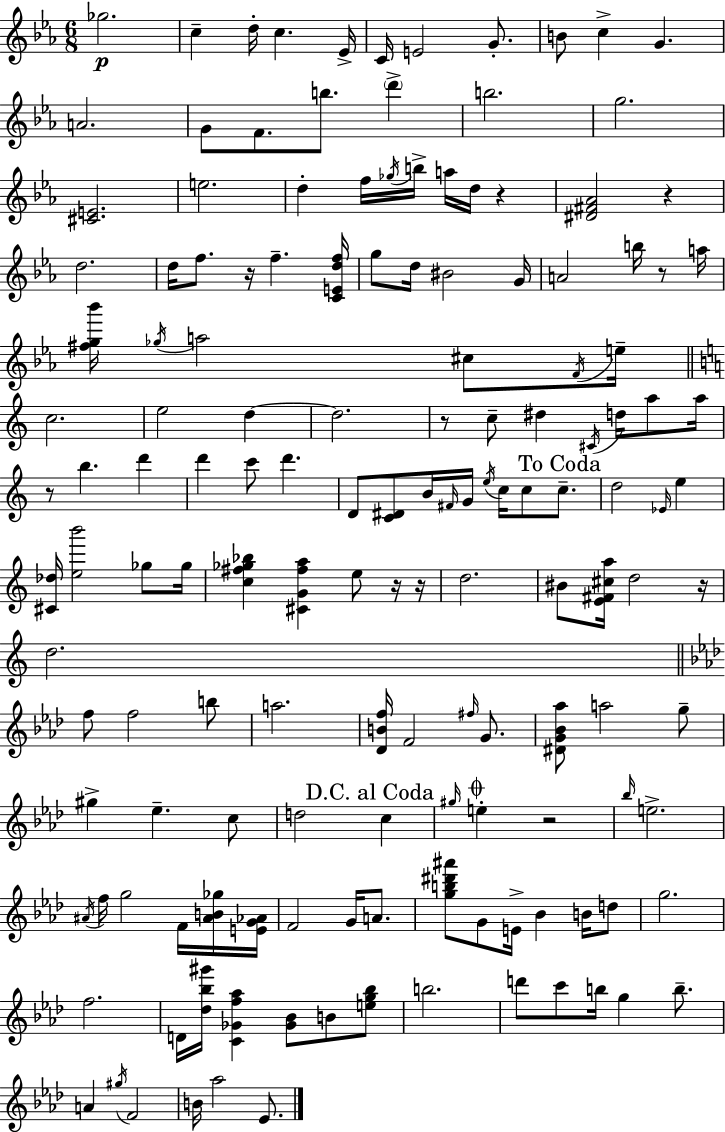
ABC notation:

X:1
T:
M:6/8
L:1/8
K:Eb
!p!_g6 | !tenuto!c2 .d/2 c3 !accent!E/2 | C/2 =E4 .G3/2 | =B !accent!c2 G3 |
=A6 | G F3/2 =b3/2 !accent!d'2 | =b6 | g6 |
[^C=E]6 | =e6 | .d2 f/2 {/_g/2} !accent!=b/2 =a/2 d/2 z2 | [^D^FA]4 z2 |
d6 | d/2 f3/2 z/2 !tenuto!f3 [C=Edf]/2 | g d/2 ^B4 G/2 | =A4 =b/2 z =a/2 |
[^fgb']/2 {/_g/2} =a4 ^c {/=F/2} !tenuto!=e/2 ||
K:Am
c6 | e4 d2- | d6 | z !tenuto!c ^d2 {/^C/2} =d/2 a a/2 |
z b3 d'2 | d'2 c' d'3 | D [C^D] B/2 {^F/2} G/2 {/e/2} c/2 c !tenuto!c3/2 "^To Coda"| d4 {_E/2} =e2 |
[^C_d]/2 [eb']4 _g _g/2 | [c^f_g_b]2 [^C=G^fa]2 e z/2 z/2 | d6 | ^B [E^F^ca]/2 d4 z/2 |
d6 ||
K:Fm
f f4 =b | =a6 | [D=Bf]/2 F4 {^f/2} G3/2 | [^DGBa] =a4 !tenuto!g |
!accent!^g2 !tenuto!e3 c | =d4 c2 "^D.C. al Coda"| {^g/2} !coda!.=e2 z4 | {b/2} !accent!=e6 |
{/^A/2} f/2 g4 F/2 [^A=B_g]/2 [=E=G_A]/2 | F4 G/2 =A3/2 | [g=b^d'^a'] G !accent!=E/2 _B2 =B/2 =d | g6 |
f6 | =D/2 [_db^g']/2 [C_Gfa]2 [_GB] =B [=e=g_b] | =b6 | =d' c' =b/2 g2 !tenuto!=b3/2 |
=A2 {/^g/2} F4 | =B/2 a4 E3/2 |]